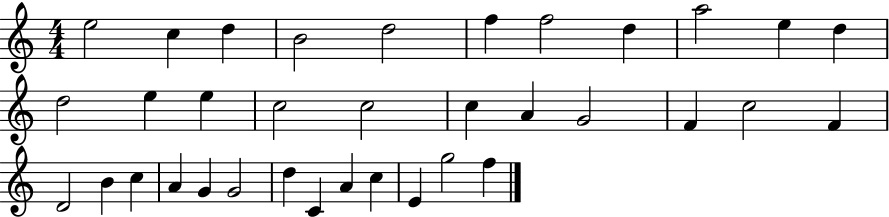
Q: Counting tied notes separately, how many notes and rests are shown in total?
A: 35